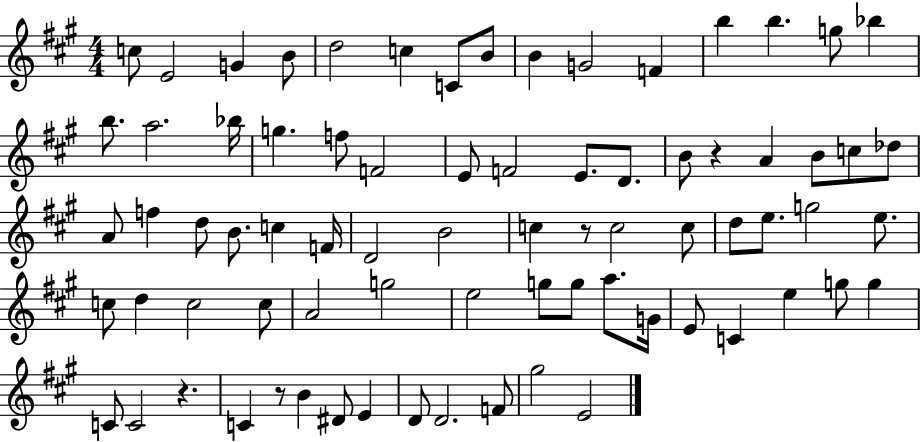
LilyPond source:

{
  \clef treble
  \numericTimeSignature
  \time 4/4
  \key a \major
  c''8 e'2 g'4 b'8 | d''2 c''4 c'8 b'8 | b'4 g'2 f'4 | b''4 b''4. g''8 bes''4 | \break b''8. a''2. bes''16 | g''4. f''8 f'2 | e'8 f'2 e'8. d'8. | b'8 r4 a'4 b'8 c''8 des''8 | \break a'8 f''4 d''8 b'8. c''4 f'16 | d'2 b'2 | c''4 r8 c''2 c''8 | d''8 e''8. g''2 e''8. | \break c''8 d''4 c''2 c''8 | a'2 g''2 | e''2 g''8 g''8 a''8. g'16 | e'8 c'4 e''4 g''8 g''4 | \break c'8 c'2 r4. | c'4 r8 b'4 dis'8 e'4 | d'8 d'2. f'8 | gis''2 e'2 | \break \bar "|."
}